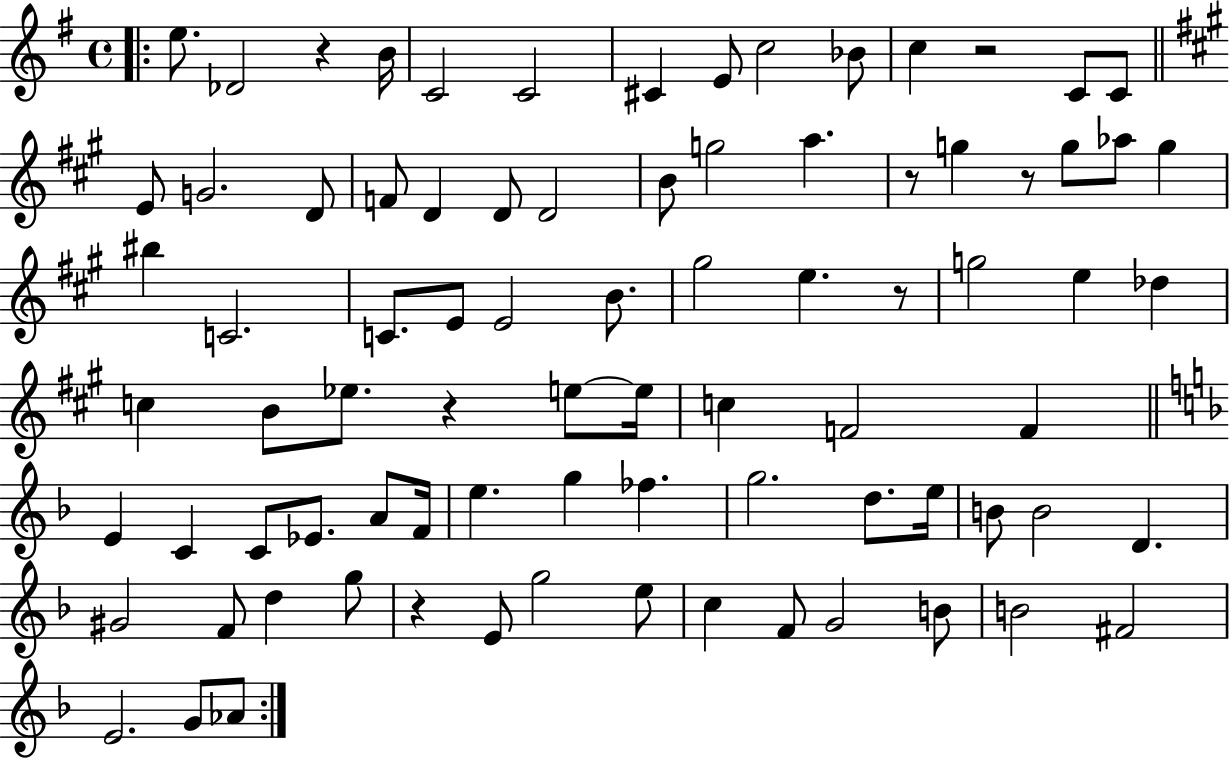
E5/e. Db4/h R/q B4/s C4/h C4/h C#4/q E4/e C5/h Bb4/e C5/q R/h C4/e C4/e E4/e G4/h. D4/e F4/e D4/q D4/e D4/h B4/e G5/h A5/q. R/e G5/q R/e G5/e Ab5/e G5/q B#5/q C4/h. C4/e. E4/e E4/h B4/e. G#5/h E5/q. R/e G5/h E5/q Db5/q C5/q B4/e Eb5/e. R/q E5/e E5/s C5/q F4/h F4/q E4/q C4/q C4/e Eb4/e. A4/e F4/s E5/q. G5/q Fb5/q. G5/h. D5/e. E5/s B4/e B4/h D4/q. G#4/h F4/e D5/q G5/e R/q E4/e G5/h E5/e C5/q F4/e G4/h B4/e B4/h F#4/h E4/h. G4/e Ab4/e